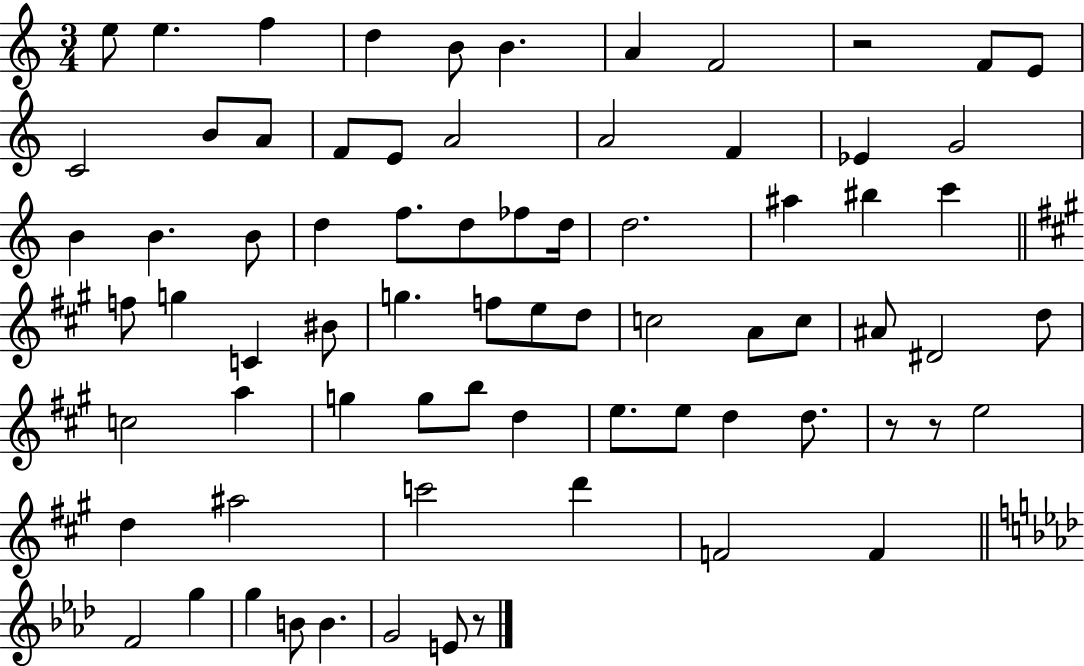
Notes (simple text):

E5/e E5/q. F5/q D5/q B4/e B4/q. A4/q F4/h R/h F4/e E4/e C4/h B4/e A4/e F4/e E4/e A4/h A4/h F4/q Eb4/q G4/h B4/q B4/q. B4/e D5/q F5/e. D5/e Fb5/e D5/s D5/h. A#5/q B#5/q C6/q F5/e G5/q C4/q B#4/e G5/q. F5/e E5/e D5/e C5/h A4/e C5/e A#4/e D#4/h D5/e C5/h A5/q G5/q G5/e B5/e D5/q E5/e. E5/e D5/q D5/e. R/e R/e E5/h D5/q A#5/h C6/h D6/q F4/h F4/q F4/h G5/q G5/q B4/e B4/q. G4/h E4/e R/e